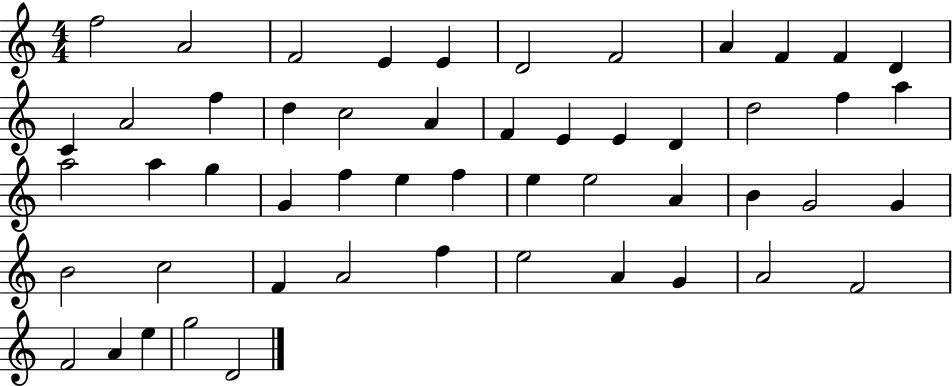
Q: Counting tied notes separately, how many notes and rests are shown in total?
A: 52